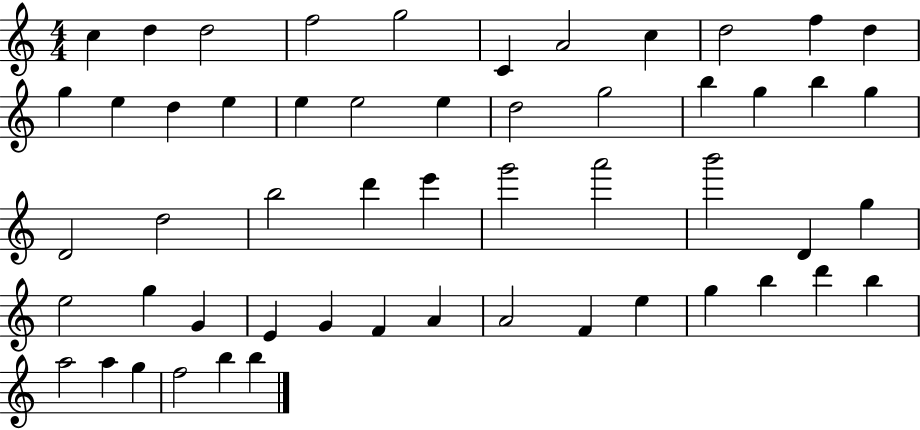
{
  \clef treble
  \numericTimeSignature
  \time 4/4
  \key c \major
  c''4 d''4 d''2 | f''2 g''2 | c'4 a'2 c''4 | d''2 f''4 d''4 | \break g''4 e''4 d''4 e''4 | e''4 e''2 e''4 | d''2 g''2 | b''4 g''4 b''4 g''4 | \break d'2 d''2 | b''2 d'''4 e'''4 | g'''2 a'''2 | b'''2 d'4 g''4 | \break e''2 g''4 g'4 | e'4 g'4 f'4 a'4 | a'2 f'4 e''4 | g''4 b''4 d'''4 b''4 | \break a''2 a''4 g''4 | f''2 b''4 b''4 | \bar "|."
}